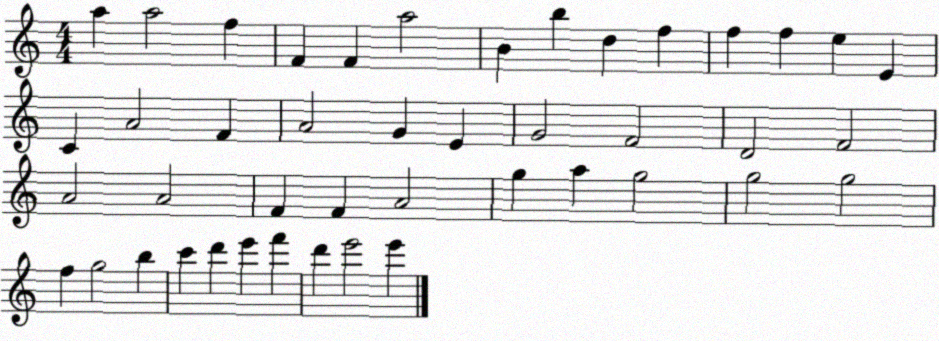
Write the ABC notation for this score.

X:1
T:
M:4/4
L:1/8
K:C
a2 a4 f2 | F2 F2 a4 | B2 b2 d2 f2 | f2 f2 e2 E2 |
C2 A4 F2 | A4 G2 E2 | G4 F4 | D4 F4 |
A4 A4 | F2 F2 A4 | g2 a2 g4 | g4 g4 |
f2 g4 b2 | c'2 d'2 e'2 f'2 | d'2 e'4 e'2 |]